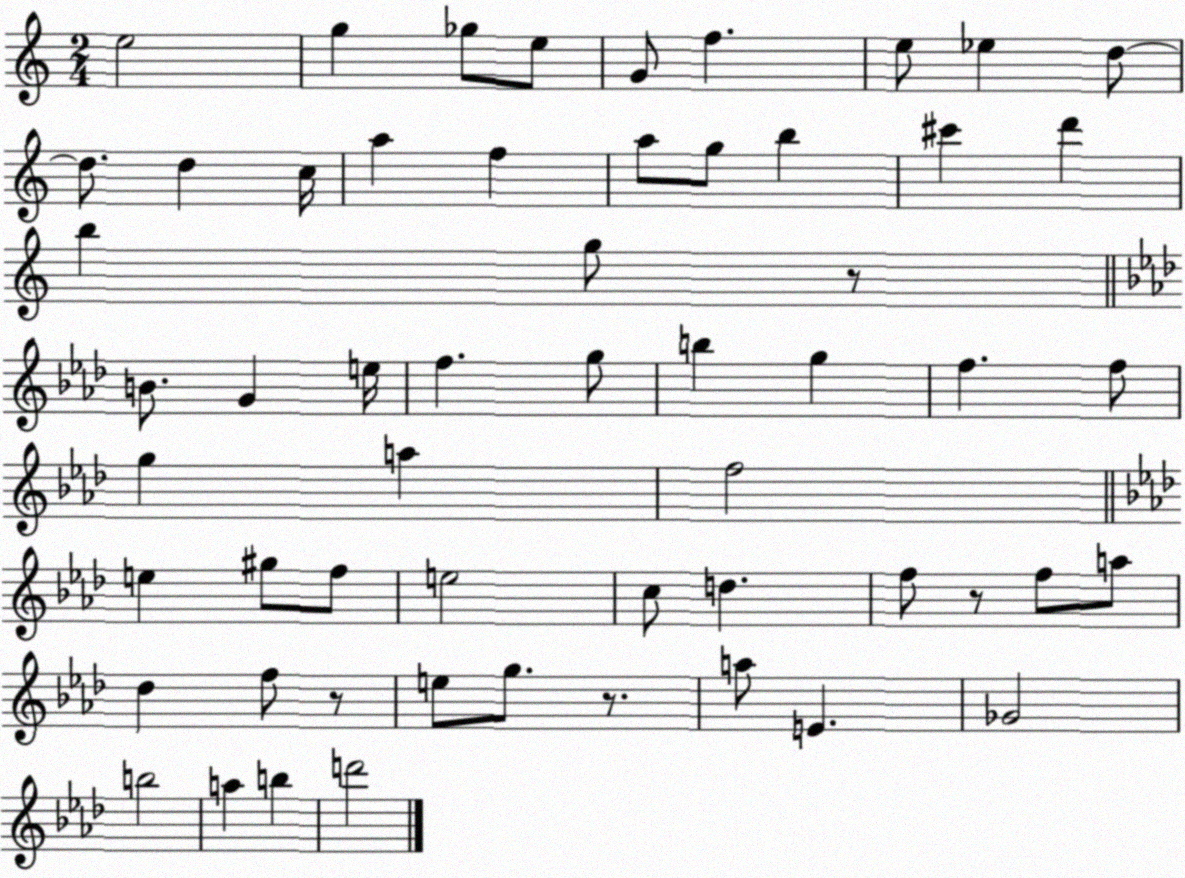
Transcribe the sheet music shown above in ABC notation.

X:1
T:
M:2/4
L:1/8
K:C
e4 | g2 _g e | G f3 | e _e2 d- |
d3/2 d2 c/2 | a2 f2 | a g b2 | ^c'2 d'2 |
b2 g z ||
K:Fm
=B3/2 G2 =e/2 | f3 g | =b2 g2 | f3 f |
g2 =a2 | f4 ||
K:Fm
=e2 ^g f | =e4 | c =d3 | f z f =a |
d2 f z | =e g3/2 z3/2 | =a =E3 | _G4 |
=b4 | =a2 =b2 | =d'4 |]